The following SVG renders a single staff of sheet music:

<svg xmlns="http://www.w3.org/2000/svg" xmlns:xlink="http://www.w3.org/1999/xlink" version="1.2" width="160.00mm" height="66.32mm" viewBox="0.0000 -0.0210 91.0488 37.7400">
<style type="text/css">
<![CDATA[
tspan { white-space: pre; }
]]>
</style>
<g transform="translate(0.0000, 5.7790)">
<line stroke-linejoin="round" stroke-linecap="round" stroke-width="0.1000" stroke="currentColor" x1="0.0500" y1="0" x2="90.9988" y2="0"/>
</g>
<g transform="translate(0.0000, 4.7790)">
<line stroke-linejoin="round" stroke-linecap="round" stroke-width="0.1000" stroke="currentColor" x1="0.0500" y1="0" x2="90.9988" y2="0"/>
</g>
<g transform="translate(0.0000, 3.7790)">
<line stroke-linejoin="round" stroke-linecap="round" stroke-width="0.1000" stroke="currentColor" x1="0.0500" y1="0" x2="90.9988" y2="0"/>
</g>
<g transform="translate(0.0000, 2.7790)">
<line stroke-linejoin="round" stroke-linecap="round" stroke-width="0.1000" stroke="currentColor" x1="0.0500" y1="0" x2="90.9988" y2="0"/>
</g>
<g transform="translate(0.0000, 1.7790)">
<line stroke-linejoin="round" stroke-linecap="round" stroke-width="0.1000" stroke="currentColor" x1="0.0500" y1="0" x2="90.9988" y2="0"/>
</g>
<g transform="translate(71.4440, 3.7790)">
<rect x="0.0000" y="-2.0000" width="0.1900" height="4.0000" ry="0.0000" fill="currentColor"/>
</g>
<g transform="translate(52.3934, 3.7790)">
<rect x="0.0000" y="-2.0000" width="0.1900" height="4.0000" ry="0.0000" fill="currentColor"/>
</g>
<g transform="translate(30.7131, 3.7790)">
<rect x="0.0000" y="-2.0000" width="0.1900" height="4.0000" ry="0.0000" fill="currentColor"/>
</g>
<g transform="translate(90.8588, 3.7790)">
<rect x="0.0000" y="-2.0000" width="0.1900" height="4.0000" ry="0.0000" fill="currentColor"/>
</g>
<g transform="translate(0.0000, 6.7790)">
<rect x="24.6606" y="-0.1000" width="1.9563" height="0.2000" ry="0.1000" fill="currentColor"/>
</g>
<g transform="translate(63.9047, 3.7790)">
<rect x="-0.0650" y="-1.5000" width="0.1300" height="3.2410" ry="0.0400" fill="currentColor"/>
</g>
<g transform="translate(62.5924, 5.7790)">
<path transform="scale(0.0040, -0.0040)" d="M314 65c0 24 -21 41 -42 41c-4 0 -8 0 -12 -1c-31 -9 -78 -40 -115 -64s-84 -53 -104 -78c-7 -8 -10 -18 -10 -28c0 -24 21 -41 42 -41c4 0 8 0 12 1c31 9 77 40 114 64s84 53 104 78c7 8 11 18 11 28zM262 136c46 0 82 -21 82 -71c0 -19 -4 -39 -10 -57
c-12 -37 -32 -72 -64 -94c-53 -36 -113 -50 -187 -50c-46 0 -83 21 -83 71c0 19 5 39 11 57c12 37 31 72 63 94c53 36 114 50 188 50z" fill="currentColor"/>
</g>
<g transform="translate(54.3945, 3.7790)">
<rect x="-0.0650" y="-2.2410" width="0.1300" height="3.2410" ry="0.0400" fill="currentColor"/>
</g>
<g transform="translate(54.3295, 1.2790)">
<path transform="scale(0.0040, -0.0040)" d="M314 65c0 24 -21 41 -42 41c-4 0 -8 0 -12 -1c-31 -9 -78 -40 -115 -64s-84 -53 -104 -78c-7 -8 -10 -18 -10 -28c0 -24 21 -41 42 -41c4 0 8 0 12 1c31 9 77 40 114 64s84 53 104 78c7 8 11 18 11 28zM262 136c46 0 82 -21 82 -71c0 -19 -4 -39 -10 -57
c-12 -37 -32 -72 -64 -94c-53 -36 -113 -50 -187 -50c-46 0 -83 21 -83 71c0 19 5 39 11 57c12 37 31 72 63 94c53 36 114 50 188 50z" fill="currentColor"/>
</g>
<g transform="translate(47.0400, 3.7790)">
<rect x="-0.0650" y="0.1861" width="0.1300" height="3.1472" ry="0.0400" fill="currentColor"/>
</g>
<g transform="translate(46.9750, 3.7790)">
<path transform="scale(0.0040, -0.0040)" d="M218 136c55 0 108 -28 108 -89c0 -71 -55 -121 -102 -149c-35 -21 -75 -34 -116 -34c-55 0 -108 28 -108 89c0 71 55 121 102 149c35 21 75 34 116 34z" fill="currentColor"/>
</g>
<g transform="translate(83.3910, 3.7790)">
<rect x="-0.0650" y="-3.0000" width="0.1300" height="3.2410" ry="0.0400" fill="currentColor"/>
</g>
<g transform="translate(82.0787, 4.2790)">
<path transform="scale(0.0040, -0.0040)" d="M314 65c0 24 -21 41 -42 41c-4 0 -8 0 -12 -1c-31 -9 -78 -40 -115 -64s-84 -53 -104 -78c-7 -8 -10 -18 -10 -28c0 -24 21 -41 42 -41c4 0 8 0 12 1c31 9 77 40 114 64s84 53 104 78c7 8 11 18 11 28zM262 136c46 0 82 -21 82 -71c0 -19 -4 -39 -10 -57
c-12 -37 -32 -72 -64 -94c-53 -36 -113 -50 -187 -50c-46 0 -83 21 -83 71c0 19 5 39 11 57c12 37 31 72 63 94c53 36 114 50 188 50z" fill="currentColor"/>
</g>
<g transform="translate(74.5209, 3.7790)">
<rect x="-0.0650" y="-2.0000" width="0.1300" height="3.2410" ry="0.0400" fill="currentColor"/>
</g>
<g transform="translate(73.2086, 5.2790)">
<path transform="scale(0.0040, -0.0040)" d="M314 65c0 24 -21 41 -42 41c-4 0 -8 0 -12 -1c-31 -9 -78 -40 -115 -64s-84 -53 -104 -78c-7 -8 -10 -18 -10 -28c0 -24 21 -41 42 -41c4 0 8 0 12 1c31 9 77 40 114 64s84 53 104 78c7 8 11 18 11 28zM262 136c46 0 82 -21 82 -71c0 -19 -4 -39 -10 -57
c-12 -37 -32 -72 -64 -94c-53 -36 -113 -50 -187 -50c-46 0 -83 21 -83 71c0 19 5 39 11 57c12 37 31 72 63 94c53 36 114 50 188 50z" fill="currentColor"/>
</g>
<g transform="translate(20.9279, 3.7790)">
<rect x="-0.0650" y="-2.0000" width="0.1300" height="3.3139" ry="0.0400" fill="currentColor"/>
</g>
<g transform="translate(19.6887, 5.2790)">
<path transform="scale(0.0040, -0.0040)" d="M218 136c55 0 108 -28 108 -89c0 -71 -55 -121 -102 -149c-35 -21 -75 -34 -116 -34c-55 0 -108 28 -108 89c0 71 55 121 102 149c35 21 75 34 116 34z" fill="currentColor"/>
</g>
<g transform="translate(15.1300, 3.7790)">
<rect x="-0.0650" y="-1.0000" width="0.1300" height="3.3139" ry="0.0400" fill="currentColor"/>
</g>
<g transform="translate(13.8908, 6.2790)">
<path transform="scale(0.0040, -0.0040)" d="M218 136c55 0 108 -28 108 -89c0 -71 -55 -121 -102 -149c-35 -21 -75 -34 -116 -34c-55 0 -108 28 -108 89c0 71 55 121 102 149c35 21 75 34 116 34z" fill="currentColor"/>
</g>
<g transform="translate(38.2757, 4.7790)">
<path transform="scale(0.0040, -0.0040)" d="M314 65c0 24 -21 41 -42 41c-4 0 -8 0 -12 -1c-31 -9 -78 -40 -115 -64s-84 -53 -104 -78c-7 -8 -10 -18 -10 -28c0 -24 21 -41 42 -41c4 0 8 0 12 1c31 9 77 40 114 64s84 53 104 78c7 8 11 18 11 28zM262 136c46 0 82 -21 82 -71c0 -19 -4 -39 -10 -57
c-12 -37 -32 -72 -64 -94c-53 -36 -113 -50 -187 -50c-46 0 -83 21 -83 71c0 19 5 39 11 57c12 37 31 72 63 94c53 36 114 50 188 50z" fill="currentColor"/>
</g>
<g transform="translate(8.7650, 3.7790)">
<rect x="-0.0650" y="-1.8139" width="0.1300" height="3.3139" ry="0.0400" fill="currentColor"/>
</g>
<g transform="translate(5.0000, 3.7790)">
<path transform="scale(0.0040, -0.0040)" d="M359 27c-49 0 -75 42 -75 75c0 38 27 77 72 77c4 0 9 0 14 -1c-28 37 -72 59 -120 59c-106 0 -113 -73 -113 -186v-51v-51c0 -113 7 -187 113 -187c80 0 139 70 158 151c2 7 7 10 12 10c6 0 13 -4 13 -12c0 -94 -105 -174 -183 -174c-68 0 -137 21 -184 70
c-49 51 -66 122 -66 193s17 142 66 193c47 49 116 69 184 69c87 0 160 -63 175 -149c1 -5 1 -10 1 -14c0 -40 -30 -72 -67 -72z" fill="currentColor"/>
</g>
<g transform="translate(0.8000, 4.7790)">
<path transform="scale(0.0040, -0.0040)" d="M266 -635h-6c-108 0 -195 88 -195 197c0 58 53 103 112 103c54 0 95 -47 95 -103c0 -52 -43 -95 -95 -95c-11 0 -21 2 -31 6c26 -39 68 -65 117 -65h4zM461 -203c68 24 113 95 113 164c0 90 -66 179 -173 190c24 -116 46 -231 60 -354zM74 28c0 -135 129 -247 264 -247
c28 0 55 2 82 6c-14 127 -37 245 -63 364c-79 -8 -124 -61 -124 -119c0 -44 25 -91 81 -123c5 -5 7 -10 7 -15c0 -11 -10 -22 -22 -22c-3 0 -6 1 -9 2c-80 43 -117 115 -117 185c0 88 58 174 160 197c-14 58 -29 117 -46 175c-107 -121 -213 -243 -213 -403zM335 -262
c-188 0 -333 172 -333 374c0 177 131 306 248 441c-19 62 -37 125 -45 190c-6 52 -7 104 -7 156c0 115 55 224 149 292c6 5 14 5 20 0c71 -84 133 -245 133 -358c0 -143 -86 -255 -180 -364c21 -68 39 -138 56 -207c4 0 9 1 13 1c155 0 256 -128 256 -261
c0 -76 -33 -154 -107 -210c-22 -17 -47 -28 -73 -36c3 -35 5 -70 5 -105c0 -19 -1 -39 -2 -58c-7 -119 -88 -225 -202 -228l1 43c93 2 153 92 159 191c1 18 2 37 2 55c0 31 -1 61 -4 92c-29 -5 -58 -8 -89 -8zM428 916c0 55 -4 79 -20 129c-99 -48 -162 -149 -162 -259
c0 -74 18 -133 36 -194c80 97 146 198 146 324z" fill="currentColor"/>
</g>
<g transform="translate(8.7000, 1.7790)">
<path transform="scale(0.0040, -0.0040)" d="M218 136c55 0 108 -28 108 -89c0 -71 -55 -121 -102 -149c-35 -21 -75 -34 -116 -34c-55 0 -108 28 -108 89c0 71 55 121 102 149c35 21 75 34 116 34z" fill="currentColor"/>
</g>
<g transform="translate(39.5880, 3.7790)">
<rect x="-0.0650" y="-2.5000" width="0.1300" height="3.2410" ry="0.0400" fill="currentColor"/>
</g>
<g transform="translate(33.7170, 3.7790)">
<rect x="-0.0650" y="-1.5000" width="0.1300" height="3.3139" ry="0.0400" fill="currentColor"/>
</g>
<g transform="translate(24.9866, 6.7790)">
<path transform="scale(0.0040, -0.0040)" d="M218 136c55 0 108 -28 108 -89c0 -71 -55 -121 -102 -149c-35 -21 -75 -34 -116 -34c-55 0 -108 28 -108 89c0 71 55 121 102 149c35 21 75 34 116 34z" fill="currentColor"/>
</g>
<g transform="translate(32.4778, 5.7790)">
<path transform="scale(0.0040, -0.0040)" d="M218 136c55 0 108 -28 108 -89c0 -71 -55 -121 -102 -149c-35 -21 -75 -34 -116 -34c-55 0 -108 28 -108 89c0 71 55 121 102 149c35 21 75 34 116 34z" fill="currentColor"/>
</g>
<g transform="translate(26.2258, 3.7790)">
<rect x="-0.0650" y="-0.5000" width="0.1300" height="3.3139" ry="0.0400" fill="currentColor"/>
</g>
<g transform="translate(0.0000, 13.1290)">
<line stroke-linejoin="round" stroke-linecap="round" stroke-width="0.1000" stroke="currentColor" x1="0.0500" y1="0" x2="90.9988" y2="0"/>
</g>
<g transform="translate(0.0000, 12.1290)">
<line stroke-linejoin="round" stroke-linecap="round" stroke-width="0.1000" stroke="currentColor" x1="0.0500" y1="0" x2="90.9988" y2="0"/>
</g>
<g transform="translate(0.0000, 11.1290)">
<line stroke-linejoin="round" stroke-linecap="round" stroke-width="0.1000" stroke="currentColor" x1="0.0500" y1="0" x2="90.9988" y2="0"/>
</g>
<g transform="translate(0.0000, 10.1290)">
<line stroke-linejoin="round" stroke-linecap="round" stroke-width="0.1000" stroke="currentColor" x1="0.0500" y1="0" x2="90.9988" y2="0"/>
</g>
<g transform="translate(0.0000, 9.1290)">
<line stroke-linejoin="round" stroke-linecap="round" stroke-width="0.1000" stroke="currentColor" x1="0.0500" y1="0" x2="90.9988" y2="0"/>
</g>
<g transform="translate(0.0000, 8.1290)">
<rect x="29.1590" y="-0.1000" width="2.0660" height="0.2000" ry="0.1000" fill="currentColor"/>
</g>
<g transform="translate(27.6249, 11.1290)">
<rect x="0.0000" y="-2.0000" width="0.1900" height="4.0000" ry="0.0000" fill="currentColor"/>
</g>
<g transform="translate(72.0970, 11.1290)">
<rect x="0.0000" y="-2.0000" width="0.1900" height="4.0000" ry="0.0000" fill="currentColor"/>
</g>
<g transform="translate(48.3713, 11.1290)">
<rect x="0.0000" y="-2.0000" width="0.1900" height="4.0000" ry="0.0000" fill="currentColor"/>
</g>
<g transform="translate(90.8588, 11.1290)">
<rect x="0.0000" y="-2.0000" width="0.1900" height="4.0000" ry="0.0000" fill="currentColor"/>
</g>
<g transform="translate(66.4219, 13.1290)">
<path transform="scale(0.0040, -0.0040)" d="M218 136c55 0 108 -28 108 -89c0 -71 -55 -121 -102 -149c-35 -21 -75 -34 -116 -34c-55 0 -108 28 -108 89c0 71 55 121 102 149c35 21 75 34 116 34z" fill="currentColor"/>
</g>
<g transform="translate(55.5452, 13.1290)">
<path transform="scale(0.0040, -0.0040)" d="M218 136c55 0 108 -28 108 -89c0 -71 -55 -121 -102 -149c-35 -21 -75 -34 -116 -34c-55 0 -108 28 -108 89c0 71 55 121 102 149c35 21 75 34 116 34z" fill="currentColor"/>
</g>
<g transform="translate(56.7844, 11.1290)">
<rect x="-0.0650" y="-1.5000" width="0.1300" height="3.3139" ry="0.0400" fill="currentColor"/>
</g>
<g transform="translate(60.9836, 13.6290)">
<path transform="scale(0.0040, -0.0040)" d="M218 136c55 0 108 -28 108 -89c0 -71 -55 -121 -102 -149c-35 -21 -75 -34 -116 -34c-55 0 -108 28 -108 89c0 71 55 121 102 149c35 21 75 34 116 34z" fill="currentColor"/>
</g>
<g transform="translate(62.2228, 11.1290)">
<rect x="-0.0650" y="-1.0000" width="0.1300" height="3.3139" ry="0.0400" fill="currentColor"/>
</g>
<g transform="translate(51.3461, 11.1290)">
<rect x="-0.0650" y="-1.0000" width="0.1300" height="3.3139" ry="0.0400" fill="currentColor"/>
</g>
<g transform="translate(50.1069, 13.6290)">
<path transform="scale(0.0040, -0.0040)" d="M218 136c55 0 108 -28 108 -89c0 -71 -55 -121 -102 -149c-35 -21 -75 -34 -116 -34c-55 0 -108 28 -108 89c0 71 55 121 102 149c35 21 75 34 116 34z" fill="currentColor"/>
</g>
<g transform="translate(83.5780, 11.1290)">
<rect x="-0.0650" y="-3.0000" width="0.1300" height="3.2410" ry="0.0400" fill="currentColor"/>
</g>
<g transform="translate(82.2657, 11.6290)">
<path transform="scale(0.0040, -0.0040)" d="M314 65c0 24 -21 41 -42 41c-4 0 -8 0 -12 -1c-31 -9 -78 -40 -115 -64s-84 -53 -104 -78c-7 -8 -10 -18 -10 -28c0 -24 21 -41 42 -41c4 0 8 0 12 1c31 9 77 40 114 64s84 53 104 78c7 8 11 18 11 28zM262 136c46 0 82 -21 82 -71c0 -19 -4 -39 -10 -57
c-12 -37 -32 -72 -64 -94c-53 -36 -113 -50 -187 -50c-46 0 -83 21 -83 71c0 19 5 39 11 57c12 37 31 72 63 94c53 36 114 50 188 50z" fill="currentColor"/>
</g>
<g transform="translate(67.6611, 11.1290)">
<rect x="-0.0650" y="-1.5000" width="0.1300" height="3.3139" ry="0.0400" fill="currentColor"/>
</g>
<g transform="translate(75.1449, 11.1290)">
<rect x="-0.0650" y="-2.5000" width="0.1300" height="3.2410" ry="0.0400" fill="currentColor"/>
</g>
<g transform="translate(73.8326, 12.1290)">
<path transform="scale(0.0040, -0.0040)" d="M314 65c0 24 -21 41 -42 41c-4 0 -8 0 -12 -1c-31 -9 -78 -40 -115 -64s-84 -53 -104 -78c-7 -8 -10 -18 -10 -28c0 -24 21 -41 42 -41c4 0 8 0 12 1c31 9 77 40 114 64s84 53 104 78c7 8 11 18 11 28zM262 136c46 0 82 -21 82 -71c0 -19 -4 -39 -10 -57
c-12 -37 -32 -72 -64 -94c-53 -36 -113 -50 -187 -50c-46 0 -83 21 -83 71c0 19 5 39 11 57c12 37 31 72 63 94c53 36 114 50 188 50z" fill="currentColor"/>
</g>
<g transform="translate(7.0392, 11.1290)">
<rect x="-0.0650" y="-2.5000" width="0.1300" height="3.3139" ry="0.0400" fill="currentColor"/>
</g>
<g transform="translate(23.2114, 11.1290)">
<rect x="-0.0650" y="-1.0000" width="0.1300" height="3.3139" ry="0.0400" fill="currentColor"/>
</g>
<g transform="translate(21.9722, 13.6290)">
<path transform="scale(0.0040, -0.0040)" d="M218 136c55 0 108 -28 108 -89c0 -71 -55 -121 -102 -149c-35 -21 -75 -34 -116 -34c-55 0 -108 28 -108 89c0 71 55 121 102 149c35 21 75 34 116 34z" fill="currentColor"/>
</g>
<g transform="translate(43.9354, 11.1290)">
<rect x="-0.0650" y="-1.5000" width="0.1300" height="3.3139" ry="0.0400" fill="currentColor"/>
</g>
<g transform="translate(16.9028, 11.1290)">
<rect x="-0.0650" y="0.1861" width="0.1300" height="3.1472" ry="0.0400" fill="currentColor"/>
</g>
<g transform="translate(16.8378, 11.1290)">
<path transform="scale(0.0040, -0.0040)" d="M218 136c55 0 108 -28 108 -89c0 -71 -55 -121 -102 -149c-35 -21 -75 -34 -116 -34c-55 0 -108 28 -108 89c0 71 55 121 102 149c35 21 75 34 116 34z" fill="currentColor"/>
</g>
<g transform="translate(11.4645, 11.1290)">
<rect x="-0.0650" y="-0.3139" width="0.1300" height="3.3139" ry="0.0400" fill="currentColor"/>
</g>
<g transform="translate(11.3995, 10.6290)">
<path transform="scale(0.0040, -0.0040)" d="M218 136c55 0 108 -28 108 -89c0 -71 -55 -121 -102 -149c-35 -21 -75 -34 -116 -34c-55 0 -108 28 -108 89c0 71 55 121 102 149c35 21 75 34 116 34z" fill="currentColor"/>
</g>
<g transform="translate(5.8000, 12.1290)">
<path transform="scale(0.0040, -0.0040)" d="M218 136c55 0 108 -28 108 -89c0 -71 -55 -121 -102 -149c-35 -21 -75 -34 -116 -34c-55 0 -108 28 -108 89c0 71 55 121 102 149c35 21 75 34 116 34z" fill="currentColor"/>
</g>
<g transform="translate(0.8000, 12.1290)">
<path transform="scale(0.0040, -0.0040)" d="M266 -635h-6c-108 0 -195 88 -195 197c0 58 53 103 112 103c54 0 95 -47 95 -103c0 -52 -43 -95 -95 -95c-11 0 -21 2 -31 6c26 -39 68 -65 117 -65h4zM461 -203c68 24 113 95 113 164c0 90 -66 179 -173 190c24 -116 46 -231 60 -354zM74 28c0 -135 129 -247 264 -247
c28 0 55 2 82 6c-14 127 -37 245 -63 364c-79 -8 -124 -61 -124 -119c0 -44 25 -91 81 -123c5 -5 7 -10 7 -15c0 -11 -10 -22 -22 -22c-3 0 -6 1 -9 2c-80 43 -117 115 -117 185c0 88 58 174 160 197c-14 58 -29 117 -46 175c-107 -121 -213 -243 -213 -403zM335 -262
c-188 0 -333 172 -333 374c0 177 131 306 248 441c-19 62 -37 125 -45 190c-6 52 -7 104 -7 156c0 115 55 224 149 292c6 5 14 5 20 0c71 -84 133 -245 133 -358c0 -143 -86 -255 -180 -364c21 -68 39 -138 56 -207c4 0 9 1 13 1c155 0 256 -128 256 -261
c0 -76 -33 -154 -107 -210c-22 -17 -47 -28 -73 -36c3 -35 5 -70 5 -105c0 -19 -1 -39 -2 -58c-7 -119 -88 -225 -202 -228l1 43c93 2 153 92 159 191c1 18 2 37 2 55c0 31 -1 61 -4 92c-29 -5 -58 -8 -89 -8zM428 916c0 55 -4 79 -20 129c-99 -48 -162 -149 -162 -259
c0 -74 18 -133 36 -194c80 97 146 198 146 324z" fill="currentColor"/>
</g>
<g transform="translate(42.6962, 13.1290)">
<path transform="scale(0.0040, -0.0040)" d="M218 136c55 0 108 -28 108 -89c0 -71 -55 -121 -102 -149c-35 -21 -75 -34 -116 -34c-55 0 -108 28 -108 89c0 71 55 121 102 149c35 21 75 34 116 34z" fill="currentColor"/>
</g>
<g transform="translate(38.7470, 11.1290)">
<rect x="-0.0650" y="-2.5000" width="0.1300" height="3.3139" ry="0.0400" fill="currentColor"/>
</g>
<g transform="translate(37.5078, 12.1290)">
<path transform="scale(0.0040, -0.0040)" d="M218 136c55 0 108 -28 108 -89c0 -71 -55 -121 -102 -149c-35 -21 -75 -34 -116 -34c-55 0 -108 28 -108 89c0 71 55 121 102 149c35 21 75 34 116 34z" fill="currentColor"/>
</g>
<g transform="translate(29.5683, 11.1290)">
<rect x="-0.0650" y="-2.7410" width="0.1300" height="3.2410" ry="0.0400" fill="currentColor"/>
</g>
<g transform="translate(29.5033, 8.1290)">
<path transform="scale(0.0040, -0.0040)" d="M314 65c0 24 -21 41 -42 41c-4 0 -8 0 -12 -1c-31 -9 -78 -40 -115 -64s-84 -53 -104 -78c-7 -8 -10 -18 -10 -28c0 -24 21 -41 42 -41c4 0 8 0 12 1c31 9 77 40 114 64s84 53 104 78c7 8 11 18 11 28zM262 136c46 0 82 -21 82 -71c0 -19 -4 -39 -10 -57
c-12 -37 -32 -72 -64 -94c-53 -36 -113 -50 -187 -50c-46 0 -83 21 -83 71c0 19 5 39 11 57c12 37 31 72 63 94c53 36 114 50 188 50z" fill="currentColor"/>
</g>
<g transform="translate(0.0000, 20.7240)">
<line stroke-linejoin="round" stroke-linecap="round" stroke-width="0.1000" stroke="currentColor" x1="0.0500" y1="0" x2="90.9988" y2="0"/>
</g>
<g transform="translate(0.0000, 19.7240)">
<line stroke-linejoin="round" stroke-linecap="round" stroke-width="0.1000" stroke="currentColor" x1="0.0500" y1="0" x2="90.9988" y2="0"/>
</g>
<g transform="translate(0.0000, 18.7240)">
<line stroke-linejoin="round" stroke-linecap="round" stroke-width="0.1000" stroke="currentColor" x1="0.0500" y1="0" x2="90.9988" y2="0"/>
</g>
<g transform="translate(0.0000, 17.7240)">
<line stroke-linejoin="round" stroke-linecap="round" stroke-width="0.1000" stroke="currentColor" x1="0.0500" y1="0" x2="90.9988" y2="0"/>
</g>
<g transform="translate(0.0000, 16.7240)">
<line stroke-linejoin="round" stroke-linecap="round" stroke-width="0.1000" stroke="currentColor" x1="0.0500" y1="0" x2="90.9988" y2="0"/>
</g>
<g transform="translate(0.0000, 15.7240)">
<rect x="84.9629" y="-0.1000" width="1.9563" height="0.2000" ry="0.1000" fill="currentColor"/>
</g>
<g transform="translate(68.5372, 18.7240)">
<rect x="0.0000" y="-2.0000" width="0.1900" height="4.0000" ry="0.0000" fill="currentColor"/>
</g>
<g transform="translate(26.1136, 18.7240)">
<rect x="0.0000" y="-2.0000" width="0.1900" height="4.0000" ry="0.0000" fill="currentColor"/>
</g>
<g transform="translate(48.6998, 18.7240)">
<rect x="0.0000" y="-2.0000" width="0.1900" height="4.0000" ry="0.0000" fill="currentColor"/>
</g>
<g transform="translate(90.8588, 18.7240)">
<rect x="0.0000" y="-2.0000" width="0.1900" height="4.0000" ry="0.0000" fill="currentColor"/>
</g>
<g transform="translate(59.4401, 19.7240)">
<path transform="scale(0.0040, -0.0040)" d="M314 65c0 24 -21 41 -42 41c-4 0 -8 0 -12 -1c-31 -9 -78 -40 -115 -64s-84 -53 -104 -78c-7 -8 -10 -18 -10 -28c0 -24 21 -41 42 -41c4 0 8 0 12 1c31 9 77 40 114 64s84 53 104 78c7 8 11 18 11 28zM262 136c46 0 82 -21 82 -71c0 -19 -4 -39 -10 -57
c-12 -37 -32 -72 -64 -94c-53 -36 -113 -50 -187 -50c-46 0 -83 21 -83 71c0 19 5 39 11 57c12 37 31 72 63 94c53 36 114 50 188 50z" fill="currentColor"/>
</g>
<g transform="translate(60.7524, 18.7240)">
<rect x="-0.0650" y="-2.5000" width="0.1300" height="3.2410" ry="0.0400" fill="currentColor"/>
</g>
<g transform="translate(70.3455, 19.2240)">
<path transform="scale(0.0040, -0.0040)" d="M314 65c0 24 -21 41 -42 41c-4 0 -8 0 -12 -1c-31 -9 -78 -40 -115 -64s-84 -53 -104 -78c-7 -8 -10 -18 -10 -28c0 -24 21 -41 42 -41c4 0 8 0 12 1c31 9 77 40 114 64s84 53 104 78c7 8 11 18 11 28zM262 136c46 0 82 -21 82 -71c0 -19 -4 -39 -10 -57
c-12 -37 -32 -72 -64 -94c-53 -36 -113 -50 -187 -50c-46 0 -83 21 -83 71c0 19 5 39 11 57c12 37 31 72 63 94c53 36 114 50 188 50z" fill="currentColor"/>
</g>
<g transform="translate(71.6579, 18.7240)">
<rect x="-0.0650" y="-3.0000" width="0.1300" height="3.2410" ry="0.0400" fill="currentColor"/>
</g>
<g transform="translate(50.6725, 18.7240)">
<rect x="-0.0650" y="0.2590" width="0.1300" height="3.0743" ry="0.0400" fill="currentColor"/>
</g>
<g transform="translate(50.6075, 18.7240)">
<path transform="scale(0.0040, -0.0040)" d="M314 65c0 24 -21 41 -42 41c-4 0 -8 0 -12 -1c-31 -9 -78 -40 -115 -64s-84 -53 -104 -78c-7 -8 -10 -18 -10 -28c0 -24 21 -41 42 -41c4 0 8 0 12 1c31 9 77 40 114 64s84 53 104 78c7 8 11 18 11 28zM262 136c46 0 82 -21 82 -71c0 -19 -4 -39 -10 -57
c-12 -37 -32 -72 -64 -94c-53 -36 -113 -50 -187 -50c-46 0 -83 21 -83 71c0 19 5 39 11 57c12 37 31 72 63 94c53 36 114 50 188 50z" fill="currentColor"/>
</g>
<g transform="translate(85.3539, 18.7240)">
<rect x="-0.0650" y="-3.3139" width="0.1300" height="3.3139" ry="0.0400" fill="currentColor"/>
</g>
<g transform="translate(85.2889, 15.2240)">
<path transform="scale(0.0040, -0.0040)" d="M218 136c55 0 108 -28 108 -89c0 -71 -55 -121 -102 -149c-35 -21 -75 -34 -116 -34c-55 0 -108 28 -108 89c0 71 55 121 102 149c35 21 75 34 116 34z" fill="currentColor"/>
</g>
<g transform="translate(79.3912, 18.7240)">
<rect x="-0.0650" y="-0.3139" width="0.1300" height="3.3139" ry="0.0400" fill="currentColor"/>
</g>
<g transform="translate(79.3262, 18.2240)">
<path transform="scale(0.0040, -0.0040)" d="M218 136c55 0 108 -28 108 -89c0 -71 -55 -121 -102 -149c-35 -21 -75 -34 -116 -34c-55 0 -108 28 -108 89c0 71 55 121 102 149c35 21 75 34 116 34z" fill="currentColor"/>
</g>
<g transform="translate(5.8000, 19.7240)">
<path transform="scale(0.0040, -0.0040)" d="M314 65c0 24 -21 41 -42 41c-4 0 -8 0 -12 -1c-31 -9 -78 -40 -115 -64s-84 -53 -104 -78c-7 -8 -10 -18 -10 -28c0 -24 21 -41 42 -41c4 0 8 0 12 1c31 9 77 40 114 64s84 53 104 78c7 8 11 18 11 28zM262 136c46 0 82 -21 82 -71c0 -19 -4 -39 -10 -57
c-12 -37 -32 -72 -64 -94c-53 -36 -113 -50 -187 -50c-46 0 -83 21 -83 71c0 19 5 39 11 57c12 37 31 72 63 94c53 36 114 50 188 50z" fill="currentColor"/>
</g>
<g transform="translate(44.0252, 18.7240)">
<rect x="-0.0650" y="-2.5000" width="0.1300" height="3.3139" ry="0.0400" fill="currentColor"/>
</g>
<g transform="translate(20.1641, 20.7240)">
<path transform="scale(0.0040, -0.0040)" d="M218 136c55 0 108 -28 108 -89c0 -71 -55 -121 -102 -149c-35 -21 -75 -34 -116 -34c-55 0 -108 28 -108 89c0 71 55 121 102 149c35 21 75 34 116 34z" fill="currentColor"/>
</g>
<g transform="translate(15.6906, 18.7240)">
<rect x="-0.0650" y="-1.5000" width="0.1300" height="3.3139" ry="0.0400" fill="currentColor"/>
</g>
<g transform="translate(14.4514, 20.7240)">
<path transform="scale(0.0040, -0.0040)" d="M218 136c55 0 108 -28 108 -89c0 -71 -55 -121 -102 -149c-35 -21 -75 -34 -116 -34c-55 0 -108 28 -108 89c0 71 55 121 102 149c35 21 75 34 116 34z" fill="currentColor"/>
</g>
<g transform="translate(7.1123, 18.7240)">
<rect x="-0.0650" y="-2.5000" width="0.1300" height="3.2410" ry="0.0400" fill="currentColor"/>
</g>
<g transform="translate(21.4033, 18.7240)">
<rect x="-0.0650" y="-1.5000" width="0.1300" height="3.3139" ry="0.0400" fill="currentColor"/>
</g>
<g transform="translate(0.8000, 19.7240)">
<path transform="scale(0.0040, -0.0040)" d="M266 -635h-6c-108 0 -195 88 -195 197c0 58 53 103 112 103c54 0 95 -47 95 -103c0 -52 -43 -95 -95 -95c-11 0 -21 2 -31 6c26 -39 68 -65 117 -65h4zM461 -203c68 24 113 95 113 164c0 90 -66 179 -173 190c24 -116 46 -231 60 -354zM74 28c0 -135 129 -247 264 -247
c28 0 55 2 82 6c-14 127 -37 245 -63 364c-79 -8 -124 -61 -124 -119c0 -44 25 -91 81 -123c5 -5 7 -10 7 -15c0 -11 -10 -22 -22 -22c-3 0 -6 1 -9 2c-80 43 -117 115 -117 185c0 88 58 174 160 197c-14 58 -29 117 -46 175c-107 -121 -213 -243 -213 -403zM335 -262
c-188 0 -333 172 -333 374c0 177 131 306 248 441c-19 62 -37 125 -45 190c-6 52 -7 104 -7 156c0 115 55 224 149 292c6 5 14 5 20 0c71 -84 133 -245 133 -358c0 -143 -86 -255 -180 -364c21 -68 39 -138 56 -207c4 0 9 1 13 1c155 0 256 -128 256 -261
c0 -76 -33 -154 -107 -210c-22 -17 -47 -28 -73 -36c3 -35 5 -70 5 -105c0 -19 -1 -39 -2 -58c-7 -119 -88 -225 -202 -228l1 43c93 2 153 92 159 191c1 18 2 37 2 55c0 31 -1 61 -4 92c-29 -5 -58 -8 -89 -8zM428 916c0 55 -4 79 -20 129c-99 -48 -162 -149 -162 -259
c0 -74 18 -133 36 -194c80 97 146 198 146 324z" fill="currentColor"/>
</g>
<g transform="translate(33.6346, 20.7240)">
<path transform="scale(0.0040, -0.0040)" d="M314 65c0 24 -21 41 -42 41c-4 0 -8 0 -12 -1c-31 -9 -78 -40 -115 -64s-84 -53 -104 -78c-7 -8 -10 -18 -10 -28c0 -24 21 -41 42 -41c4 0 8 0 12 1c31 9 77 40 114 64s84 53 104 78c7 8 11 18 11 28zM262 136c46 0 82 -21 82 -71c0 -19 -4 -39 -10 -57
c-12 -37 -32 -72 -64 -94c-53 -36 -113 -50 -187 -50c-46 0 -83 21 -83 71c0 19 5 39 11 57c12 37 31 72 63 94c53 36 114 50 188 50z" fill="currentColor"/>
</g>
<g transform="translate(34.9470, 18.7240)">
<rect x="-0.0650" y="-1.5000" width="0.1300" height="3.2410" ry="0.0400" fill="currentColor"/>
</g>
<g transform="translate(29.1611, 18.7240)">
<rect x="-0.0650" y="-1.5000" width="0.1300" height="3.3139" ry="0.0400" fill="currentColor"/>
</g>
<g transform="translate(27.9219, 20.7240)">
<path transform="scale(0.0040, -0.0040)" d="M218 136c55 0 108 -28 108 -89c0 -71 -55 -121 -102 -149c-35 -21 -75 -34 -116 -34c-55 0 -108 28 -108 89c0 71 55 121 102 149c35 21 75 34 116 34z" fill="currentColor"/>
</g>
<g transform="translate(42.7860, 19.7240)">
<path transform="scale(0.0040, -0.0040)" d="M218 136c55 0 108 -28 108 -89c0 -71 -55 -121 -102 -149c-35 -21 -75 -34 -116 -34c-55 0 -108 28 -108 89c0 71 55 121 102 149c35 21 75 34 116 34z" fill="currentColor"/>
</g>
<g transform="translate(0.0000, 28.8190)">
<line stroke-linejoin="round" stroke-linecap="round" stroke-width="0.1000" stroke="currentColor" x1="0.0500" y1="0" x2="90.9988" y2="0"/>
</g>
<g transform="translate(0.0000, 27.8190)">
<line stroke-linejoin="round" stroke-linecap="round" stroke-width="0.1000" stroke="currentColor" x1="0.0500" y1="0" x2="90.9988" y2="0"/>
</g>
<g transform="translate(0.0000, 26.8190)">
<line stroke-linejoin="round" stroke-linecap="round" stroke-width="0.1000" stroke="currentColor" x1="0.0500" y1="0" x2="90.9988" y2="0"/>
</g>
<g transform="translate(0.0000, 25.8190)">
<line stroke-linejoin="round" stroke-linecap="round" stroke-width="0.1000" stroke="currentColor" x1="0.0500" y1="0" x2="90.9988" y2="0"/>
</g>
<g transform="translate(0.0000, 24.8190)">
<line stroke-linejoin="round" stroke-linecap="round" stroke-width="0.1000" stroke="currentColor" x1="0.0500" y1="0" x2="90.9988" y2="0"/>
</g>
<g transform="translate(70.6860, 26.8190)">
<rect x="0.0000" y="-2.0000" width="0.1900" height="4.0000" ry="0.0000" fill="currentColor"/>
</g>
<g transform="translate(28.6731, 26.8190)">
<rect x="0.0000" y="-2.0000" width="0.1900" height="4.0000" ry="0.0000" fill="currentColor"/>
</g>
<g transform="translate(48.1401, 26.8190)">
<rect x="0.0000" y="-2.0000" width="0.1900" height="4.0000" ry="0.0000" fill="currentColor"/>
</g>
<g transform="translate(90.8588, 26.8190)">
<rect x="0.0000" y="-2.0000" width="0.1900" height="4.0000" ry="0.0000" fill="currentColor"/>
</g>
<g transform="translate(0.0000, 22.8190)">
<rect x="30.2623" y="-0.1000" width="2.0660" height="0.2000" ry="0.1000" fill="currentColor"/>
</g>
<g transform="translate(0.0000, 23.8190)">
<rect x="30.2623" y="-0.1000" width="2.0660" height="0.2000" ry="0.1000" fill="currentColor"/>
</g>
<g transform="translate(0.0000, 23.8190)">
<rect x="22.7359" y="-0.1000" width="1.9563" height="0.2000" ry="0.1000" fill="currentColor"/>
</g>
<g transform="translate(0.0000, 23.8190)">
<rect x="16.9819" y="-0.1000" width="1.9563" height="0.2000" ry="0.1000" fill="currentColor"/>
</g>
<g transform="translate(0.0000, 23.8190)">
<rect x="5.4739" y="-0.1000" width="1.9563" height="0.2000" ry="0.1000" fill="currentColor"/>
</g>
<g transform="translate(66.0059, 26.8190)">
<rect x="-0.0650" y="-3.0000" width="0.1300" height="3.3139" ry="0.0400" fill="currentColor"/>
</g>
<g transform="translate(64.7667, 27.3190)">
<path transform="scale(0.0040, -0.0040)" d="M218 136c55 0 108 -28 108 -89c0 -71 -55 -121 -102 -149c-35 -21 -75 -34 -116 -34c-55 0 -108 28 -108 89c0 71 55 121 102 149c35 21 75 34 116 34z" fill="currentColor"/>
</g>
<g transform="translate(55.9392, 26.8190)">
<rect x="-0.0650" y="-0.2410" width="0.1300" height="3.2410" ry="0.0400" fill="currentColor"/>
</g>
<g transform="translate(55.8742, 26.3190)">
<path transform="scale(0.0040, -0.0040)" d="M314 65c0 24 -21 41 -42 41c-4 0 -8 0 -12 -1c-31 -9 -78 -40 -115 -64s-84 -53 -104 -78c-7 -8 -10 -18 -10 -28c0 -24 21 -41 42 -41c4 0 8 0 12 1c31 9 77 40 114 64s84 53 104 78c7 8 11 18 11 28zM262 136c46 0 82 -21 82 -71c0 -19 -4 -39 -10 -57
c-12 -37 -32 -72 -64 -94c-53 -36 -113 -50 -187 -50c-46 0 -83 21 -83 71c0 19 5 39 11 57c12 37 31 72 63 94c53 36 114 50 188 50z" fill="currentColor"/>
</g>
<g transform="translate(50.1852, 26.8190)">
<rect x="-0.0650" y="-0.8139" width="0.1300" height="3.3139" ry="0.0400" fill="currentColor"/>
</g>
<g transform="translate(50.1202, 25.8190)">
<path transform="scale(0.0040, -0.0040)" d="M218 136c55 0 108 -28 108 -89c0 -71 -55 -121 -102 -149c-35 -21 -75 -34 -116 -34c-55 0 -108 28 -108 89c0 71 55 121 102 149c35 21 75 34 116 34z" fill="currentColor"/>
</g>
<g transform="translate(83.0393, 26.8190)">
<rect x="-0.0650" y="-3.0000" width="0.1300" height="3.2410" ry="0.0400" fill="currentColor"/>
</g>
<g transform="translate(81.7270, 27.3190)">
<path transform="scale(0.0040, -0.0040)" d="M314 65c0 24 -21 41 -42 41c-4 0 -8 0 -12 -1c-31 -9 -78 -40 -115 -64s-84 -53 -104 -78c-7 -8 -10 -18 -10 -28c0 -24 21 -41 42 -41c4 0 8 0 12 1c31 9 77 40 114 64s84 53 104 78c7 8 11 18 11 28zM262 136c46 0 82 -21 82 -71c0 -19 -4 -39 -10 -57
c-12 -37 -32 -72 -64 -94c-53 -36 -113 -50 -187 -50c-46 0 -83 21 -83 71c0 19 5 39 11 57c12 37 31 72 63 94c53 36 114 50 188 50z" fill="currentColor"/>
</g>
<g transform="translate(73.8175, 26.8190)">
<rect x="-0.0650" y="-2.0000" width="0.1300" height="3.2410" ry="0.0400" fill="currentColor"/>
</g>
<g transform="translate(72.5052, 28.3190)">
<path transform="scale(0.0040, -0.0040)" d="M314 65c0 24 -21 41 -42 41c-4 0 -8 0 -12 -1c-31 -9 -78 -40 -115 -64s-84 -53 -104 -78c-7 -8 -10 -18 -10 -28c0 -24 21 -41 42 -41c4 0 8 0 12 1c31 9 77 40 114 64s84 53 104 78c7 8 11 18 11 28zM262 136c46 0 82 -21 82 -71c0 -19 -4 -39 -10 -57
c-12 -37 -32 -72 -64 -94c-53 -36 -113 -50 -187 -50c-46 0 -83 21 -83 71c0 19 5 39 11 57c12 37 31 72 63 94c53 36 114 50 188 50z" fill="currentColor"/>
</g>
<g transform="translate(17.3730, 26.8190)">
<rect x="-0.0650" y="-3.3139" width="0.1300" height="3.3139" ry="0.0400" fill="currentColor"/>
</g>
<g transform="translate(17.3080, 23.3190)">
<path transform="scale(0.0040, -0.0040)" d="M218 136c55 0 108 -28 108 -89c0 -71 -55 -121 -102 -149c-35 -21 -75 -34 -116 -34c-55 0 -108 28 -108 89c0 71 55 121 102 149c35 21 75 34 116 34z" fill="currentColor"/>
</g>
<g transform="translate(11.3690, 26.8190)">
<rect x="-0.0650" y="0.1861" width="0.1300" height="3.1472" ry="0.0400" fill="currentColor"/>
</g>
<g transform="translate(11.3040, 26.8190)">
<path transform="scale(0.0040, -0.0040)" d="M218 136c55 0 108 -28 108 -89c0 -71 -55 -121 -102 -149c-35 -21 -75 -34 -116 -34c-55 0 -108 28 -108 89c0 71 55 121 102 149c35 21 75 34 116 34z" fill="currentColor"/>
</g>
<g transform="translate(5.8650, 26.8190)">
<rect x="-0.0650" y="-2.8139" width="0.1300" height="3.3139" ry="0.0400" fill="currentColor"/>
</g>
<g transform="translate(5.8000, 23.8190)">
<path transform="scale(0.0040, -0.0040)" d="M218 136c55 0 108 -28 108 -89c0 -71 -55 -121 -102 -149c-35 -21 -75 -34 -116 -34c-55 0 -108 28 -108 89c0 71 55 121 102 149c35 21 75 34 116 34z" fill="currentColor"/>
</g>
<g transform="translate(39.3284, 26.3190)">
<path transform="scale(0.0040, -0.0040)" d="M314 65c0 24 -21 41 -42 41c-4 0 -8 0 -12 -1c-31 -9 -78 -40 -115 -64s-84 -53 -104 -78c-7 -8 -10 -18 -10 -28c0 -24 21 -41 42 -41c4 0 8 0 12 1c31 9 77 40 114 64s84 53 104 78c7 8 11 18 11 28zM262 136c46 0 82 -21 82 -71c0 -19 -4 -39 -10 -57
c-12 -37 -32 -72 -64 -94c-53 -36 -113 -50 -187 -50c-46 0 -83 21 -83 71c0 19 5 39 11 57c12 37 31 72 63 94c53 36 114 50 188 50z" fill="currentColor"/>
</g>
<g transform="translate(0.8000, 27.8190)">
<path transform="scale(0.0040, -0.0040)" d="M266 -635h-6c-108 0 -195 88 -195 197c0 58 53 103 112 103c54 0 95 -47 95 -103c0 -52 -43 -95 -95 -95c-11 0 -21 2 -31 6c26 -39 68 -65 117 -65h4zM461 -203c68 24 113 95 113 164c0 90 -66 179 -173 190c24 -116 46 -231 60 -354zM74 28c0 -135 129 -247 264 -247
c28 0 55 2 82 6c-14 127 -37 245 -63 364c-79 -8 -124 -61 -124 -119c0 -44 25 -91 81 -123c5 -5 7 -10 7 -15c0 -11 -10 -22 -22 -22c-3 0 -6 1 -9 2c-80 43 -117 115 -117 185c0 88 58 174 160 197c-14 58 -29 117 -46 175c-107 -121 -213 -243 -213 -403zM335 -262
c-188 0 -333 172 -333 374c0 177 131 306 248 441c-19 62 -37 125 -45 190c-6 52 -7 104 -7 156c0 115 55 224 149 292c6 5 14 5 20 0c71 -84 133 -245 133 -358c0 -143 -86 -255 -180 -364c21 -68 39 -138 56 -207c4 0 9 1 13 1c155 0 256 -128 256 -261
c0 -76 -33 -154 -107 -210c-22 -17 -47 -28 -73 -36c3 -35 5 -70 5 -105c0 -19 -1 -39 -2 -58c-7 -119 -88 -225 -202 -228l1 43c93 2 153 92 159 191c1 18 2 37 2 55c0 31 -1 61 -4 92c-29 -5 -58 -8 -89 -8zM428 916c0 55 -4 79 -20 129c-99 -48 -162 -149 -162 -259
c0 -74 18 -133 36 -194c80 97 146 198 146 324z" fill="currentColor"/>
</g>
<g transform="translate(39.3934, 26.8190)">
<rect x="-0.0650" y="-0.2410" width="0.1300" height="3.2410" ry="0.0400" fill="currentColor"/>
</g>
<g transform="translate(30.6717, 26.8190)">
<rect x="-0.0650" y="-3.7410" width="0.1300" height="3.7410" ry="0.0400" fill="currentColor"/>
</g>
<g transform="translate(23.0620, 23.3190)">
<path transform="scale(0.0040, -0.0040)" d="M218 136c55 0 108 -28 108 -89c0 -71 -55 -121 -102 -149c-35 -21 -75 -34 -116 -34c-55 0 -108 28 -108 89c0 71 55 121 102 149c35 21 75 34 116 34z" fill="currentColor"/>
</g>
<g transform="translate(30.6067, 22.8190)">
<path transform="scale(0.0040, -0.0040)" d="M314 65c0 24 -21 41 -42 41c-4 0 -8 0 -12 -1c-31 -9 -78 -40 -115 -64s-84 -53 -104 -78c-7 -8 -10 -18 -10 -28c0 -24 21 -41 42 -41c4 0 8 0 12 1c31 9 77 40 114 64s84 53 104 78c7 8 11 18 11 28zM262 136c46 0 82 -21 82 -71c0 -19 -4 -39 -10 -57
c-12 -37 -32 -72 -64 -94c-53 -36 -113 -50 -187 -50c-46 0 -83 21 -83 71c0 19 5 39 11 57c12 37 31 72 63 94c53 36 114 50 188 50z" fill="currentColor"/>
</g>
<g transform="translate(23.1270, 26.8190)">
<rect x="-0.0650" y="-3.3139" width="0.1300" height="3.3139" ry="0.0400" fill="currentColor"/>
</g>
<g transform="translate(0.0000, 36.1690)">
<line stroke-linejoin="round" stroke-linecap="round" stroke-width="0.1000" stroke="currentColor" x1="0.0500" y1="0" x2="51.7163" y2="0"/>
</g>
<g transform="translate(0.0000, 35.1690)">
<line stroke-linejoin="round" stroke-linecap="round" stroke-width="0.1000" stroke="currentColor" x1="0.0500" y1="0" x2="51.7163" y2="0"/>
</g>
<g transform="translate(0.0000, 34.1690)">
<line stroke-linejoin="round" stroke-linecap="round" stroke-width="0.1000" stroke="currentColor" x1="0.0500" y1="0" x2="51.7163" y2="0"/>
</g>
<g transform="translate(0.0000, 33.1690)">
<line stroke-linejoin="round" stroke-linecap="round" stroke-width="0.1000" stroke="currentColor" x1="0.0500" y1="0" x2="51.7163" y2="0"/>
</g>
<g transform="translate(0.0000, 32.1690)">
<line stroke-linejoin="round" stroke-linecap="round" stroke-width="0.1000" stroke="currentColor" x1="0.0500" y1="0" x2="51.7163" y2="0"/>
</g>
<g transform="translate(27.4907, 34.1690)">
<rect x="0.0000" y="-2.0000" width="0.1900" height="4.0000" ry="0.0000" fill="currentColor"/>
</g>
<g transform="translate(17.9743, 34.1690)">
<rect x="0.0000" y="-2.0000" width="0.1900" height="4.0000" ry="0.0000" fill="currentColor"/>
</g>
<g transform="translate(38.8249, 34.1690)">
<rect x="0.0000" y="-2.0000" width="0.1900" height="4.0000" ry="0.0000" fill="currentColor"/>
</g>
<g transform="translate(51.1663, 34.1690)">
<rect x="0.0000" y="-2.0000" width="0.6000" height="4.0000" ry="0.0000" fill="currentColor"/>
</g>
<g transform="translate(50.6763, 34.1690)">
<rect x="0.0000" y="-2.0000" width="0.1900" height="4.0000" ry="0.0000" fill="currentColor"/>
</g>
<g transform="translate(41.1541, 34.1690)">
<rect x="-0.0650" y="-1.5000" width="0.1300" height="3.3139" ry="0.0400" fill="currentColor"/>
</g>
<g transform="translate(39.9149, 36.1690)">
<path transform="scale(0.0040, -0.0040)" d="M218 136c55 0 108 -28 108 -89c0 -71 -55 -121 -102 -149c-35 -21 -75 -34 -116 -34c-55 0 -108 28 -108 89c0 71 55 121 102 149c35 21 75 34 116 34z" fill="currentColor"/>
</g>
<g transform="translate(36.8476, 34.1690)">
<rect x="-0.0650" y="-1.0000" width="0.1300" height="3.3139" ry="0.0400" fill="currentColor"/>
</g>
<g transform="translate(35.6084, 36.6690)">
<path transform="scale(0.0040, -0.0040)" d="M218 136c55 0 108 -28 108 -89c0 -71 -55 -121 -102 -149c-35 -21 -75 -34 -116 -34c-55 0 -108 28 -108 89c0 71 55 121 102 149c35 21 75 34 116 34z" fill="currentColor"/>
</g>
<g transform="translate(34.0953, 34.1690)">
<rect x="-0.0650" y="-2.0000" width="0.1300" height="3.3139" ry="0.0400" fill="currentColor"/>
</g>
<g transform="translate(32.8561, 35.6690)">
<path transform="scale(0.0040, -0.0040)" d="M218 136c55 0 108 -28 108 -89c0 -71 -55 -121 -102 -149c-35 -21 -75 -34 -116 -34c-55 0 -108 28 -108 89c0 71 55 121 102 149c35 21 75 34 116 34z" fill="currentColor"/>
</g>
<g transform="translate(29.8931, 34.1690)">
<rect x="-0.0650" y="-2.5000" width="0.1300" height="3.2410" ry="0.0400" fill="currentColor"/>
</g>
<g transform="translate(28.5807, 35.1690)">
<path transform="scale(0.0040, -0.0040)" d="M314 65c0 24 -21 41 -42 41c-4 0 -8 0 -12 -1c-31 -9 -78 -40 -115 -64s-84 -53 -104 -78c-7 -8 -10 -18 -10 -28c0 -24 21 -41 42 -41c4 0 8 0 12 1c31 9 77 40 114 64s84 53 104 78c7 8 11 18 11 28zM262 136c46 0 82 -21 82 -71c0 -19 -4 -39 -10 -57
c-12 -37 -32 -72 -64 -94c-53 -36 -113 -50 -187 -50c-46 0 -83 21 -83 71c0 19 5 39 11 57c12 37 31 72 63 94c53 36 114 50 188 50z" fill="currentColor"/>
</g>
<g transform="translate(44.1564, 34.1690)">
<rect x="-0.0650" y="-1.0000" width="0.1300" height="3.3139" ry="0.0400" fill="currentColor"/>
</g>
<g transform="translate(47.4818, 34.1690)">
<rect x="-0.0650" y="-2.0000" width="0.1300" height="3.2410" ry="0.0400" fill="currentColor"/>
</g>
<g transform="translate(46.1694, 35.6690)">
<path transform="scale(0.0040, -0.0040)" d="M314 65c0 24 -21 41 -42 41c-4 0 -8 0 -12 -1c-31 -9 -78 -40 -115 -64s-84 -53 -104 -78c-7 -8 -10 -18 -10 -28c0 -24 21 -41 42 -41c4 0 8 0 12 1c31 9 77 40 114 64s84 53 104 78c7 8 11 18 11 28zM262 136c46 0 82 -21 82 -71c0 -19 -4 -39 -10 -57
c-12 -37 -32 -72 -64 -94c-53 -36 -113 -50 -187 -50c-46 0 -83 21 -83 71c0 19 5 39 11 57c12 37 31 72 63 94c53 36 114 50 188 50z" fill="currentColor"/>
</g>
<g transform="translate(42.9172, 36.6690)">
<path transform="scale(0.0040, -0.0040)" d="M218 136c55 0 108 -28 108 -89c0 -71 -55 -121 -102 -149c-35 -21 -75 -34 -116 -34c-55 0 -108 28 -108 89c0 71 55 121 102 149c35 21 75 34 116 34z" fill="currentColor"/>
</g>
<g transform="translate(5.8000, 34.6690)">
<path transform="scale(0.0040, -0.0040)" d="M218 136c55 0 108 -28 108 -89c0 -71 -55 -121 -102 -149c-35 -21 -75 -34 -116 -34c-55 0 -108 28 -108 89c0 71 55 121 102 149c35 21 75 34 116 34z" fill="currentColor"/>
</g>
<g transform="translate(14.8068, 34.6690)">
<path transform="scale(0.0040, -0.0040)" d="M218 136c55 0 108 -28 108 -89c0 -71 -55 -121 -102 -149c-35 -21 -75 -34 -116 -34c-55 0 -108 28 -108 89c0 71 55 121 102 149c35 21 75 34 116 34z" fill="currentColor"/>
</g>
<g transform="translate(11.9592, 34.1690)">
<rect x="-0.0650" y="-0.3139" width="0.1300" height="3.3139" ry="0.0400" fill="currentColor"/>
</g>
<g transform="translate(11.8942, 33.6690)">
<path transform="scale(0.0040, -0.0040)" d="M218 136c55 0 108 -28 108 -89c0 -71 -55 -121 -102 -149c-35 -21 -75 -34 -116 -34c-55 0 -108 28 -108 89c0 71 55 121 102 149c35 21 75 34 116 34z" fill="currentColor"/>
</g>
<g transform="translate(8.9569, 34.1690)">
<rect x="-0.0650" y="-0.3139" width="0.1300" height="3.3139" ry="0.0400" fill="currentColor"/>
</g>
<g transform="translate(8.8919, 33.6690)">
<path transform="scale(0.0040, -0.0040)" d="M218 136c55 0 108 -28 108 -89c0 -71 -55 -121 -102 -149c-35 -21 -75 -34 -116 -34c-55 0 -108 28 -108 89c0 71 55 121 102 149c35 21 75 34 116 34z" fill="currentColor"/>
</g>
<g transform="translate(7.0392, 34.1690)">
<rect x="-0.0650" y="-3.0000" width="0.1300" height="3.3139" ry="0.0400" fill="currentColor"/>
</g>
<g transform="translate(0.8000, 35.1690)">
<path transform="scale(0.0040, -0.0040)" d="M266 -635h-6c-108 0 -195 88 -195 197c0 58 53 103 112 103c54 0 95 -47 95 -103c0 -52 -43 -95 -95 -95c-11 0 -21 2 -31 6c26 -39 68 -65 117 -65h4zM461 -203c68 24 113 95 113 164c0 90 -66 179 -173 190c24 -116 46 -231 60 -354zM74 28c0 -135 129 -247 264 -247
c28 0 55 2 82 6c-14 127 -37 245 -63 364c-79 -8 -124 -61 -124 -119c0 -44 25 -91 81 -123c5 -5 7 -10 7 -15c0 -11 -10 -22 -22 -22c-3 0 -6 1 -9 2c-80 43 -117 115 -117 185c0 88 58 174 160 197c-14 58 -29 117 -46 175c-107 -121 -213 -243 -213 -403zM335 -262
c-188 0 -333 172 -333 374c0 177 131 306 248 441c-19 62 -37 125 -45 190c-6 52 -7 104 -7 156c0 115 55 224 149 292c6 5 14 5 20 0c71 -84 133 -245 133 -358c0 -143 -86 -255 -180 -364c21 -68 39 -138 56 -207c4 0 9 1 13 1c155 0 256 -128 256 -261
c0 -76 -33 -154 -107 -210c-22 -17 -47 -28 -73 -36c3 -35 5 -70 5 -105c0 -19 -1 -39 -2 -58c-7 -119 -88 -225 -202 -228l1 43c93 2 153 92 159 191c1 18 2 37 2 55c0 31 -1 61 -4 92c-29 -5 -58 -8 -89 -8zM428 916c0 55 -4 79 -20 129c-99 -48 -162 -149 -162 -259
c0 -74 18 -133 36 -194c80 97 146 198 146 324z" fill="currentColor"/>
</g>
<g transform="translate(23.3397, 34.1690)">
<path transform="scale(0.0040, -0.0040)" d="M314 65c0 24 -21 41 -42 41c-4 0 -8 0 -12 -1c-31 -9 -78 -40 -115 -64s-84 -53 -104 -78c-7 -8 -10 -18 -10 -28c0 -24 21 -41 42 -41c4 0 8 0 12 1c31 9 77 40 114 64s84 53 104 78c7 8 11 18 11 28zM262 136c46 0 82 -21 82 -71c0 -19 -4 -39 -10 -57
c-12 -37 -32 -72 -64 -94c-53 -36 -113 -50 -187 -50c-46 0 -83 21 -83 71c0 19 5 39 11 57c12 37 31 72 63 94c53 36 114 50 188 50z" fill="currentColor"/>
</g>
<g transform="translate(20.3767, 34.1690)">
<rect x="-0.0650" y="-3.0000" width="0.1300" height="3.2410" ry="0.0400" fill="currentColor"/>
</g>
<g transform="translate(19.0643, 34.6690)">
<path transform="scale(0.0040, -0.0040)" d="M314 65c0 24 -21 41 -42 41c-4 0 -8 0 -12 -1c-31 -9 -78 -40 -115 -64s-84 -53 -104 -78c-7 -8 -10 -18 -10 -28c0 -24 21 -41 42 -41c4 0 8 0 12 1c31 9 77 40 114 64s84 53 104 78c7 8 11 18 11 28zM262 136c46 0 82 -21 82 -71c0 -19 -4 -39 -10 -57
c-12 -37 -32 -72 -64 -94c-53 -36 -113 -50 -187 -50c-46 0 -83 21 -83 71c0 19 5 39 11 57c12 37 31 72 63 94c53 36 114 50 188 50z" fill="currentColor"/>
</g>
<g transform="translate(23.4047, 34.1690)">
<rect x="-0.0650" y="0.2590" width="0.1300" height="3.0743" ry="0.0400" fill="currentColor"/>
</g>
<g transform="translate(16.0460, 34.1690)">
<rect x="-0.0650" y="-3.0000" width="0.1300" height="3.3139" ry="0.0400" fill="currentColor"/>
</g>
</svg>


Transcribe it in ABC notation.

X:1
T:
M:C
L:1/8
K:C
f2 D2 F2 C2 | E2 G4 B2 | g4 E4 | F4 A4 |
G2 c2 B2 D2 | a4 G2 E2 | D2 E2 D2 E2 | G4 A4 |
G4 E2 E2 | E2 E4 G2 | B4 G4 | A4 c2 b2 |
a2 B2 b2 b2 | c'4 c4 | d2 c4 A2 | F4 A4 |
A2 c2 c2 A2 | A4 B4 | G4 F2 D2 | E2 D2 F4 |]